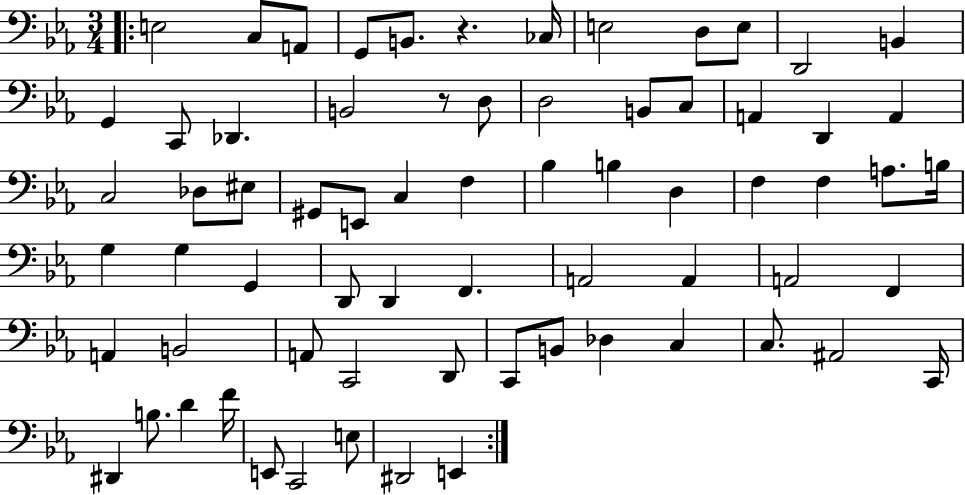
X:1
T:
M:3/4
L:1/8
K:Eb clef=bass
|: =E,4 C, =A,, | G,, =B,,3/2 z3 _C,/2 | =E,4 D, =E, | D,,4 =B,,2 |
G,,2 C,, _D,,3 | =B,,4 z D, | D,4 =B,, C, | =A,,2 D,,2 =A,,2 |
C,4 _D, ^E, | ^G,, =E,, C,2 F,2 | B,2 =B,2 D,2 | F,2 F,2 =A,3/2 =B,/2 |
G,2 G,2 G,,2 | D,, D,,2 F,,3 | =A,,4 =A,,2 | =A,,4 F,,2 |
=A,,2 =B,,4 | =A,, C,,4 D,, | C,, =B,, _D,2 C,2 | C,3/2 ^A,,4 C,,/2 |
^D,,2 =B,3/2 =D2 F/2 | =E,, C,,4 =E, | ^D,,4 =E,,2 :|